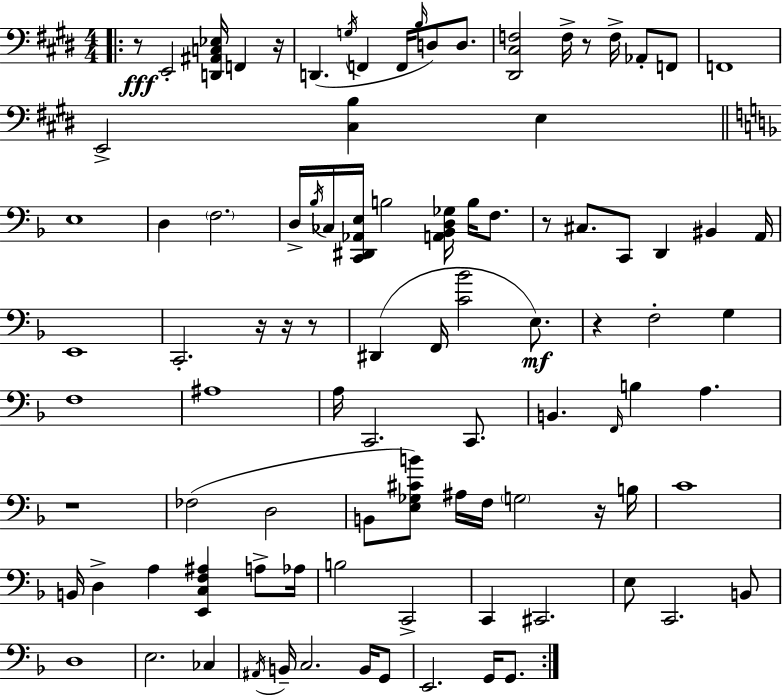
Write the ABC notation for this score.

X:1
T:
M:4/4
L:1/8
K:E clef=bass
|: !fff!z .E,,4 [=D,,^A,,=C,_E,]/2 =F,,2 z/2 | (=D,,3 {/=G,/2} =F,,2 =F,,/2 {B,/2} =D,) =D,3/2 | [D,,C,=F,]4 !accent!=F,/2 z !accent!=F,/2 ._A,, =F,, | =F,,8 |
!accent!E,,4 [C,B,]2 E,2 ||
K:F clef=bass
E,8 | D,2 F,6 | !accent!D,/2 {/B,/2} _C,/2 [=C,,^D,,_A,,E,]/2 =B,4 [=A,,_B,,=D,_G,]/2 =B,/2 F,3/2 | z ^C,3/2 =C,, D,,2 ^B,,2 A,,/2 |
E,,8 | .C,,6 z/2 z/2 z | (^D,,2 F,,/2 [CB]4 !mf!E,3/2) | z2 .F,4 G,2 |
F,8 | ^A,8 | A,/2 C,,6 C,,3/2 | =B,,3 {F,,/2} =B,2 A,3 |
z8 | (_F,4 D,4 | =B,, [E,_G,^C=B]) ^A,/2 F,/2 =G,4 z/2 =B,/2 | C8 |
=B,,/2 !accent!D,2 A,2 [E,,C,F,^A,]2 !accent!=A, _A,/2 | =B,4 !accent!C,,4 | C,,2 ^C,,6 | E, C,,6 =B,, |
D,8 | E,6 _C,2 | {/^A,,/2} !tenuto!=B,,/2 C,6 =B,,/2 G,, | E,,6 G,,/2 G,,3/2 :|